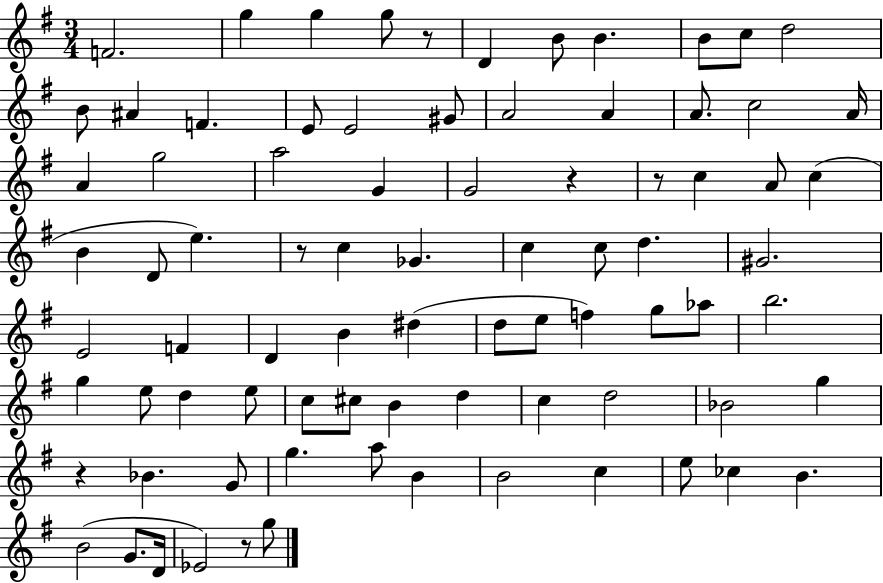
X:1
T:
M:3/4
L:1/8
K:G
=F6 | g2 g2 g z | D2 B B3 | B c d4 |
B ^A2 =F3 | E E4 ^G | A4 A2 | A3/2 c4 A/2 |
A2 g4 | a4 G2 | G4 z2 | z c2 A (c2 |
B2 D e3) | z c2 _G3 | c2 c d3 | ^G6 |
E4 =F2 | D2 B2 (^d2 | d e =f2) g _a | b6 |
g2 e d2 e | c ^c B2 d2 | c2 d4 | _B4 g2 |
z2 _B3 G | g3 a B2 | B4 c2 | e _c2 B3 |
(B4 G3/2 D/2 | _E4) z g |]